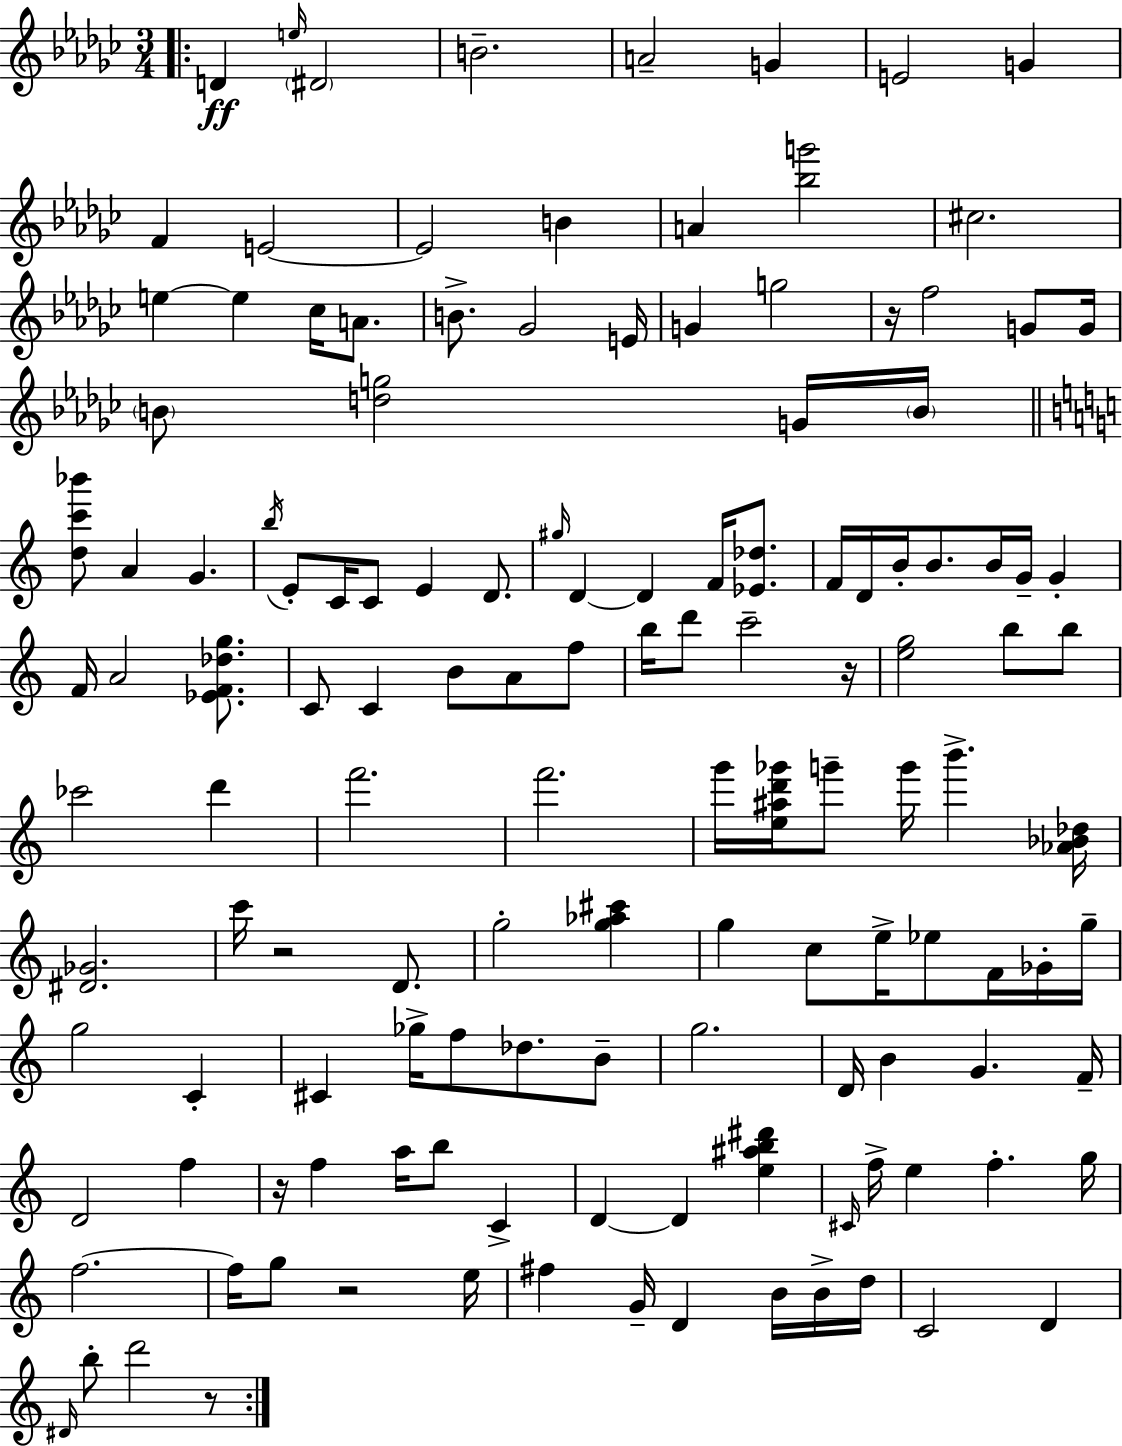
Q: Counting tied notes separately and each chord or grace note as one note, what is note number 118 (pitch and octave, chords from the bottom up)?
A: E5